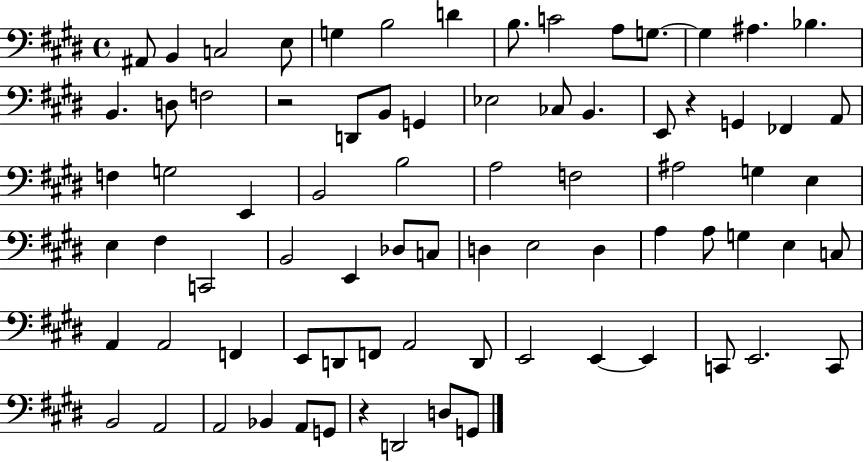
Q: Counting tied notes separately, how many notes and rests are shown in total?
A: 78